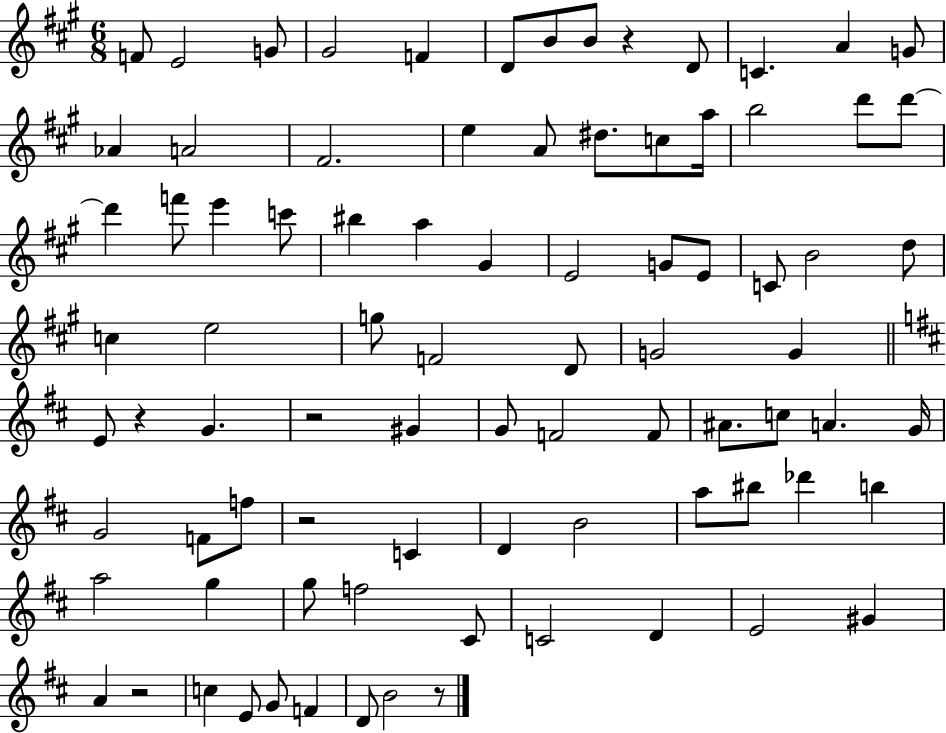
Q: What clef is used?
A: treble